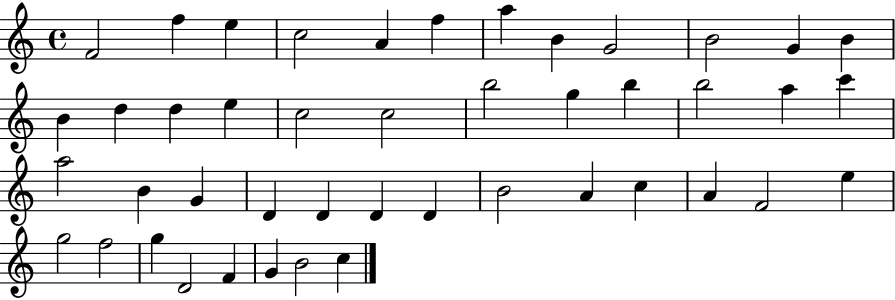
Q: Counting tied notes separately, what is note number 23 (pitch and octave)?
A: A5